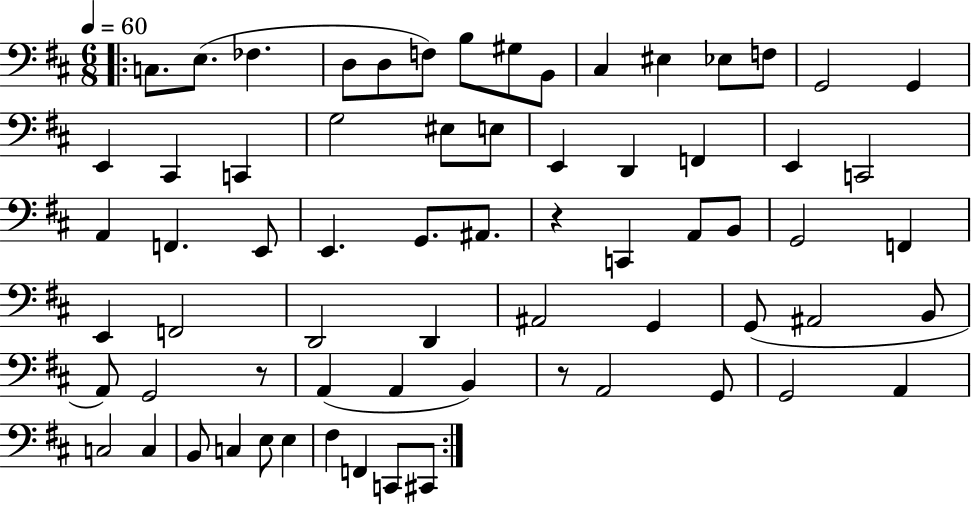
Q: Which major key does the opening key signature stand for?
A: D major